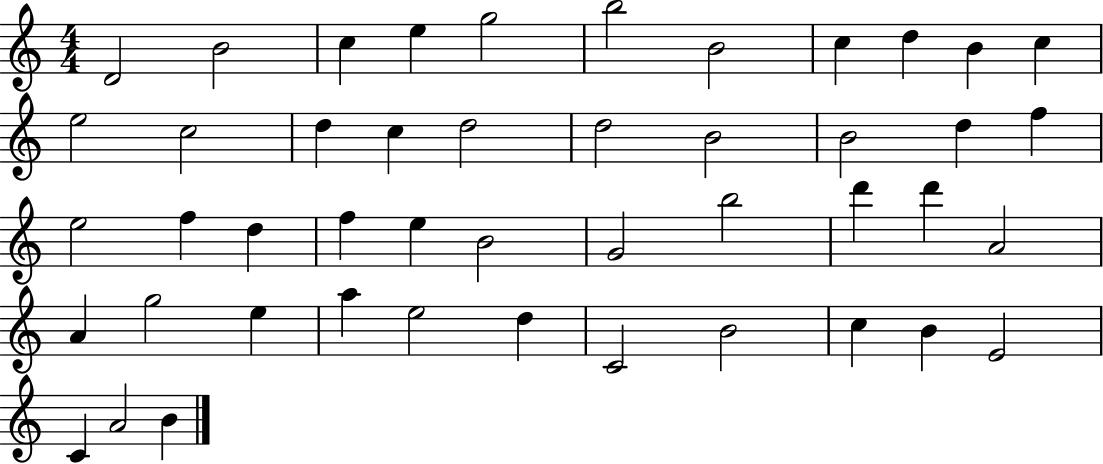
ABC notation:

X:1
T:
M:4/4
L:1/8
K:C
D4 B4 | c2 e2 g4 | b4 B4 | c2 d2 B2 c2 |
e4 c4 | d2 c2 d4 | d4 B4 | B4 d2 f2 |
e4 f2 d2 | f2 e2 B4 | G4 b4 | d'2 d'2 A4 |
A2 g4 e2 | a2 e4 d2 | C4 B4 | c2 B2 E4 |
C2 A4 B2 |]